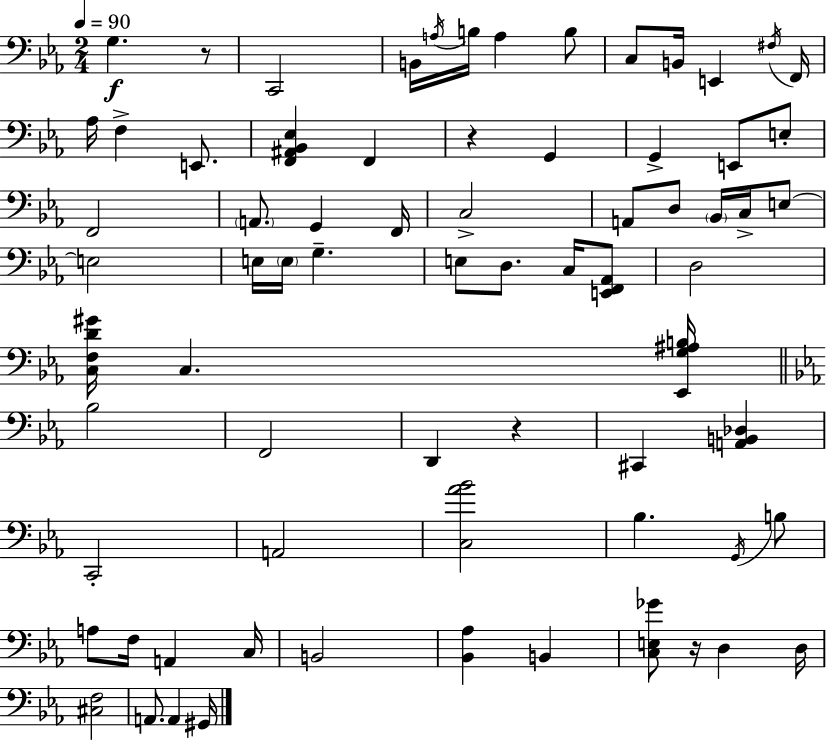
G3/q. R/e C2/h B2/s {A3/s} B3/s A3/q B3/e C3/e B2/s E2/q {F#3/s} F2/s Ab3/s F3/q E2/e. [F2,A#2,Bb2,Eb3]/q F2/q R/q G2/q G2/q E2/e E3/e F2/h A2/e. G2/q F2/s C3/h A2/e D3/e Bb2/s C3/s E3/e E3/h E3/s E3/s G3/q. E3/e D3/e. C3/s [E2,F2,Ab2]/e D3/h [C3,F3,D4,G#4]/s C3/q. [Eb2,G3,A#3,B3]/s Bb3/h F2/h D2/q R/q C#2/q [A2,B2,Db3]/q C2/h A2/h [C3,Ab4,Bb4]/h Bb3/q. {G2/s} B3/e A3/e F3/s A2/q C3/s B2/h [Bb2,Ab3]/q B2/q [C3,E3,Gb4]/e R/s D3/q D3/s [C#3,F3]/h A2/e. A2/q G#2/s